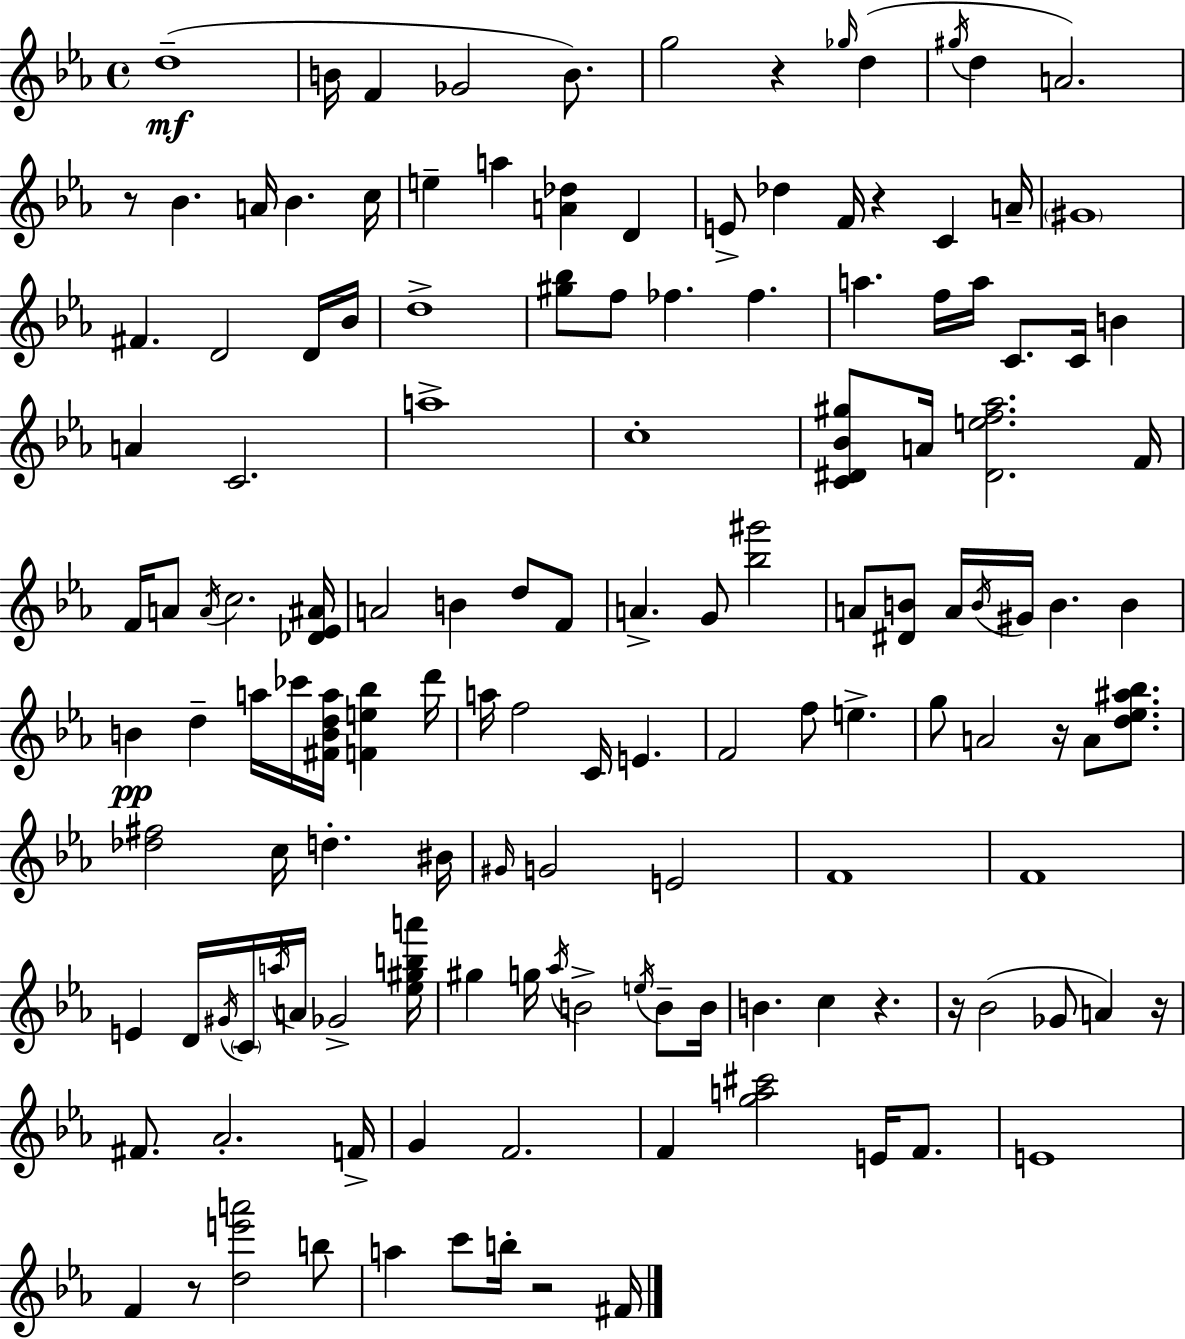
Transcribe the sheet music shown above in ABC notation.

X:1
T:
M:C
L:1/8
K:Cm
(!mf!!tenuto!d8 | =B/2 F2 _G4 =B3/2) | g4 z2 {_g/2} (d2 | {/^g/2} d2 =A6) |
z B3 =A/2 B3 c/2 | !tenuto!=e2 =a2 [=A_d]2 =D2 | !accent!=E _d2 F/2 z2 C2 !tenuto!=A/2 | ^G8 |
^F3 D4 D/2 B/2 | !accent!d8 | [^gb] f _f3 _f3 | =a3 f/2 =a/2 C3/2 C/2 =B2 |
=A2 C6 | !accent!=a8 | .c8 | [C^DB^g] =A/2 [^D=ef_a]6 F/2 |
F/2 =A {/=A/2} c6 [_DE^A]/2 | =A4 =B2 d F | !accent!=A3 G [b^g']4 | =A [^D=B] =A/2 {/=B/2} ^G/2 =B3 =B2 |
!pp!=B2 !tenuto!d2 =a/2 _c'/2 [^F=Bd=a]/2 [=F=e_b]2 d'/2 | =a/2 f4 C/2 =E3 | F4 f !accent!=e3 | g =A4 z/2 =A [de^ab]3/2 |
[_d^f]4 c/2 .=d3 ^B/2 | {^G/2} =G4 =E4 | F8 | F8 |
=E2 D/2 {/^G/2} C/2 {/=a/2} =A/2 !accent!_G4 [_e^g=b=a']/2 | ^g2 =g/2 {/a/2} !accent!=B4 {/=e/2} !tenuto!=B =B/2 | =B3 c2 z3 | z/2 (B4 _G =A2) z/2 |
^F3/2 .A6 !accent!=F/2 | G2 F6 | F2 [g=a^c']4 =E/2 F3/2 | =E8 |
F2 z [d=e'=a']4 =b | =a2 c' .=b/2 z4 ^F/2 |]